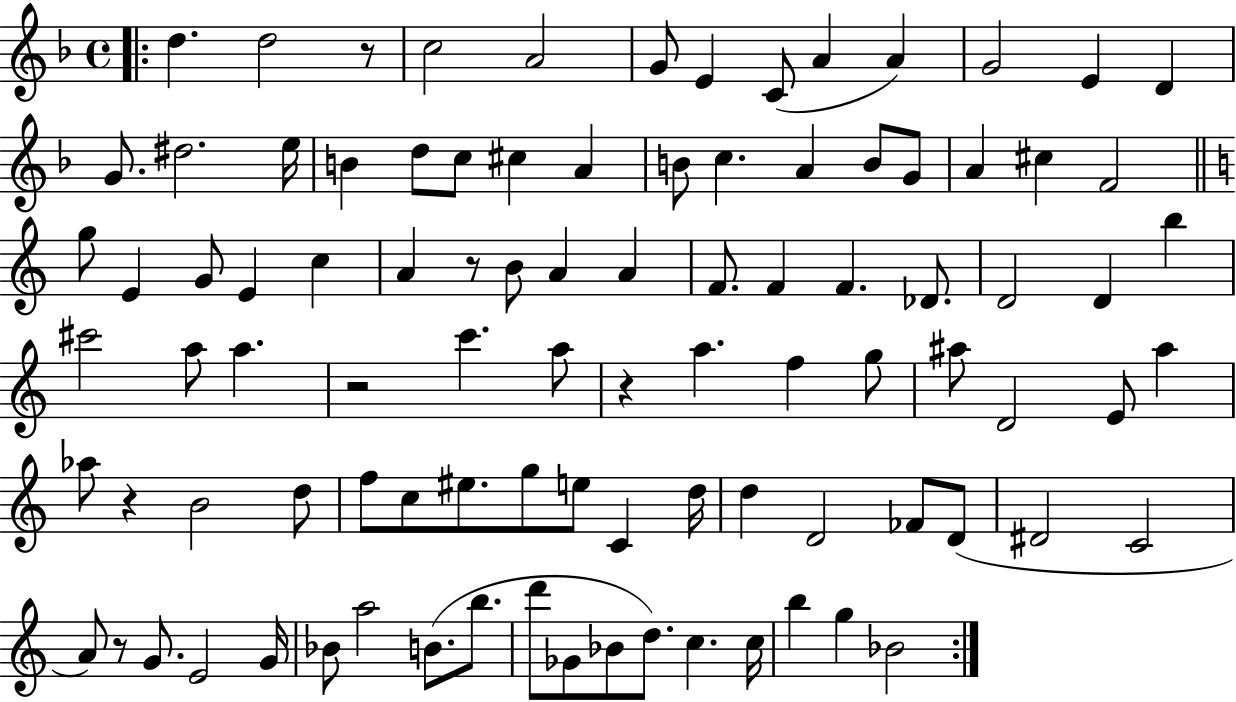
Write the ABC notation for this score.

X:1
T:
M:C
L:1/8
K:F
|: d3 d4 z | c4 A4 | G E2 (C A2 A2) | G4 E2 D2 |
G3/2 ^d6 e/2 | =B2 d c ^c2 A2 | =B c3 A2 =B G | A2 ^c2 F4 ||
K:C
g E2 G E2 c2 | A2 z B A2 A2 | F3/2 F2 F3 _D3/2 | D4 D2 b2 |
^c'4 a a3 | z4 c'3 a | z2 a3 f2 g | ^a D4 E ^a2 |
_a z2 B4 d | f c ^e3/2 g =e C2 d/2 | d2 D4 _F (D | ^D4 C4 |
A) z G3/2 E4 G/2 | _B a4 (=B3/2 =b3/2 | d' _G _B d3/2) c3 c/2 | b2 g2 _B4 :|